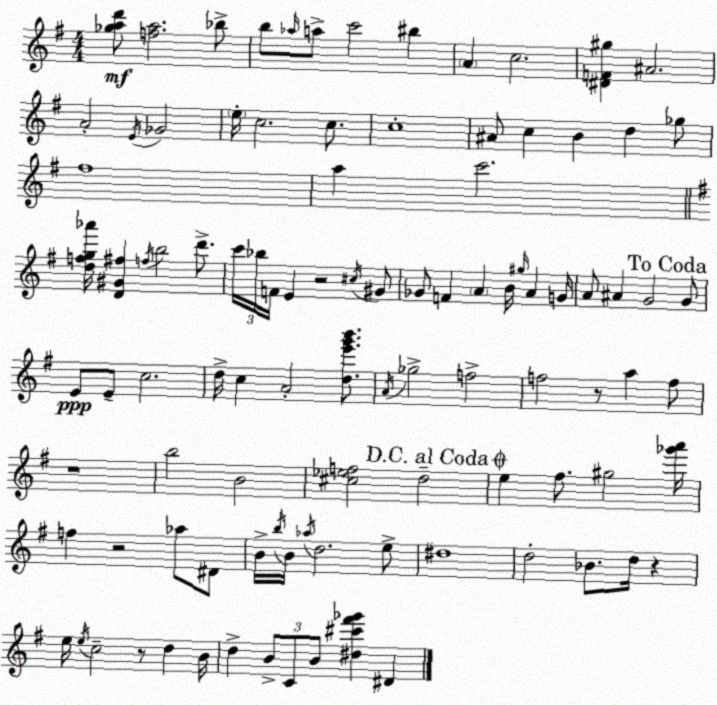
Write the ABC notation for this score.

X:1
T:
M:4/4
L:1/8
K:Em
!mf![_gad'] [=fa]6 !accent!_b | b {_a/2} !accent!=a c'4 ^b2 | A2 c6 | [^D=F^g]2 ^A6 |
.A4 {/E/2} _G4 | .e/2 c6 c3/2 | .c8 | ^A c2 B2 d2 _g |
f8 | a2 c'6 ||
K:G
[d=fg_a']/2 [D^G^f]2 {/=f/2} b4 !accent!d'3/2 | (3c'/2 _b/2 =F/2 E2 z4 {/^c/2} ^G | _G =F2 A2 B/2 {^g/2} A2 =G/2 | A ^A2 G4 G "^To Coda"|
!ppp!E !tenuto!E c6 | !accent!d/2 c2 .A4 [de'g'b']3/2 | {/A/2} !accent!_g4 !accent!=f4 | =f4 z a2 =f |
z8 | b4 B4 | [^c_e=f]4 !tenuto!d4 "^D.C. al Coda"| !coda!e2 f3/2 ^g4 [_g'a']/2 |
=f2 z4 _a ^D | !accent!B/2 {/b/2} B/2 {/_a/2} d6 !accent!e | ^d8 | .d4 _B3/2 d/2 z2 |
e/2 {/e/2} !tenuto!c4 z d2 B/2 | !accent!d2 (3!accent!B C B [^d^c'f'_g']2 ^D2 |]